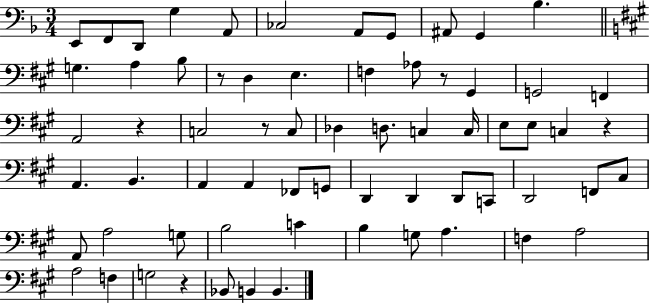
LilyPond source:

{
  \clef bass
  \numericTimeSignature
  \time 3/4
  \key f \major
  e,8 f,8 d,8 g4 a,8 | ces2 a,8 g,8 | ais,8 g,4 bes4. | \bar "||" \break \key a \major g4. a4 b8 | r8 d4 e4. | f4 aes8 r8 gis,4 | g,2 f,4 | \break a,2 r4 | c2 r8 c8 | des4 d8. c4 c16 | e8 e8 c4 r4 | \break a,4. b,4. | a,4 a,4 fes,8 g,8 | d,4 d,4 d,8 c,8 | d,2 f,8 cis8 | \break a,8 a2 g8 | b2 c'4 | b4 g8 a4. | f4 a2 | \break a2 f4 | g2 r4 | bes,8 b,4 b,4. | \bar "|."
}